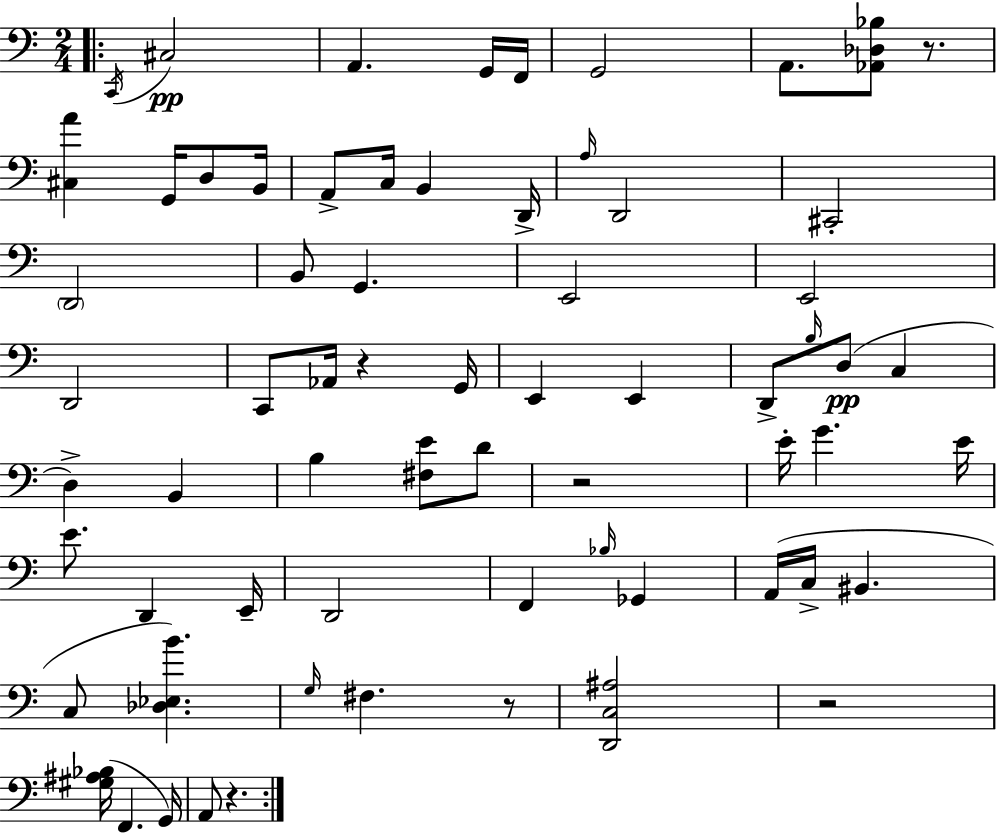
{C2/s} C#3/h A2/q. G2/s F2/s G2/h A2/e. [Ab2,Db3,Bb3]/e R/e. [C#3,A4]/q G2/s D3/e B2/s A2/e C3/s B2/q D2/s {A3/s} D2/h C#2/h D2/h B2/e G2/q. E2/h E2/h D2/h C2/e Ab2/s R/q G2/s E2/q E2/q D2/e {B3/s} D3/e C3/q D3/q B2/q B3/q [F#3,E4]/e D4/e R/h E4/s G4/q. E4/s E4/e. D2/q E2/s D2/h F2/q {Bb3/s} Gb2/q A2/s C3/s B#2/q. C3/e [Db3,Eb3,B4]/q. {G3/s} F#3/q. R/e [D2,C3,A#3]/h R/h [G#3,A#3,Bb3]/s F2/q. G2/s A2/e R/q.